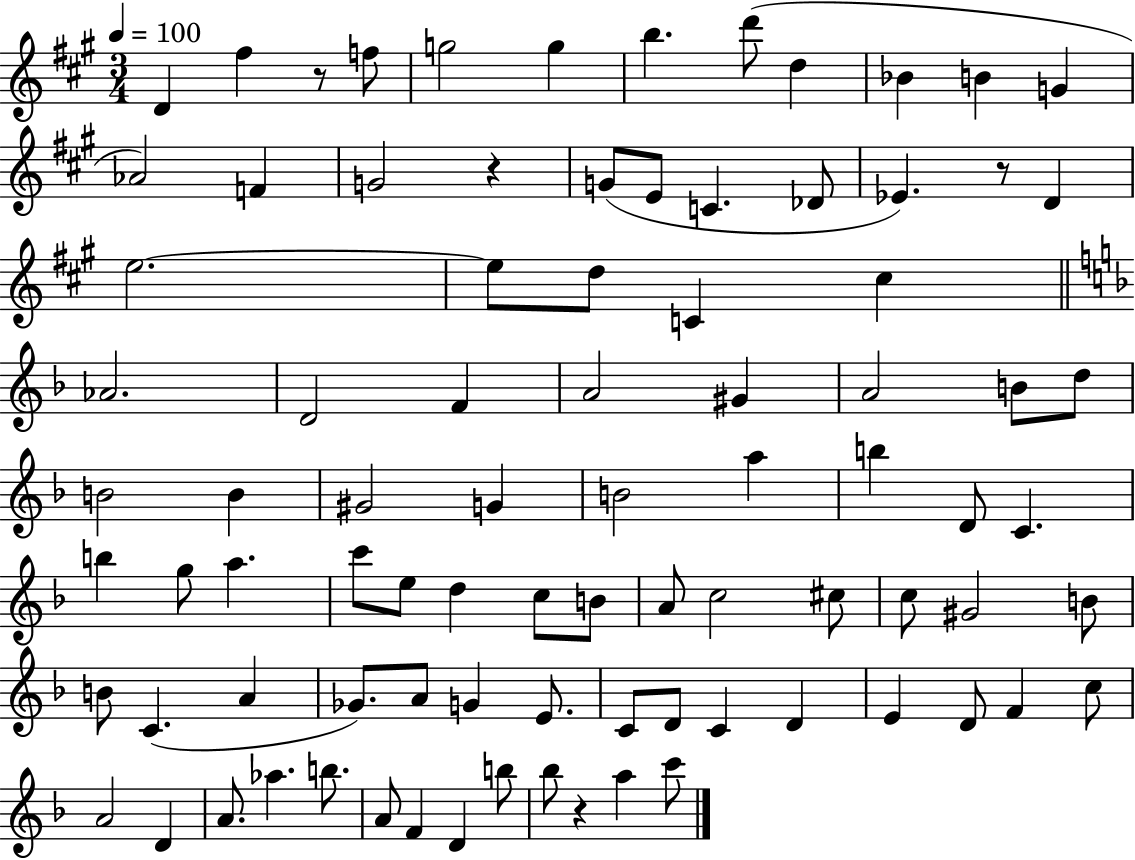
D4/q F#5/q R/e F5/e G5/h G5/q B5/q. D6/e D5/q Bb4/q B4/q G4/q Ab4/h F4/q G4/h R/q G4/e E4/e C4/q. Db4/e Eb4/q. R/e D4/q E5/h. E5/e D5/e C4/q C#5/q Ab4/h. D4/h F4/q A4/h G#4/q A4/h B4/e D5/e B4/h B4/q G#4/h G4/q B4/h A5/q B5/q D4/e C4/q. B5/q G5/e A5/q. C6/e E5/e D5/q C5/e B4/e A4/e C5/h C#5/e C5/e G#4/h B4/e B4/e C4/q. A4/q Gb4/e. A4/e G4/q E4/e. C4/e D4/e C4/q D4/q E4/q D4/e F4/q C5/e A4/h D4/q A4/e. Ab5/q. B5/e. A4/e F4/q D4/q B5/e Bb5/e R/q A5/q C6/e